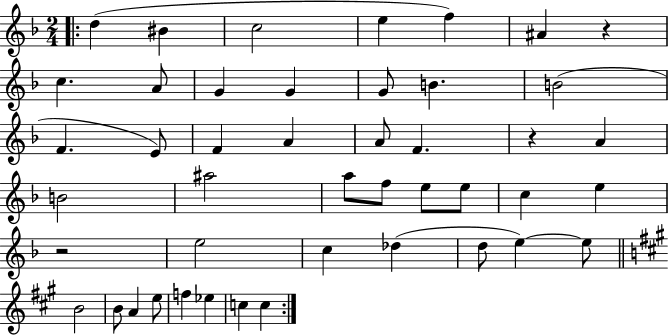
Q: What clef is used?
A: treble